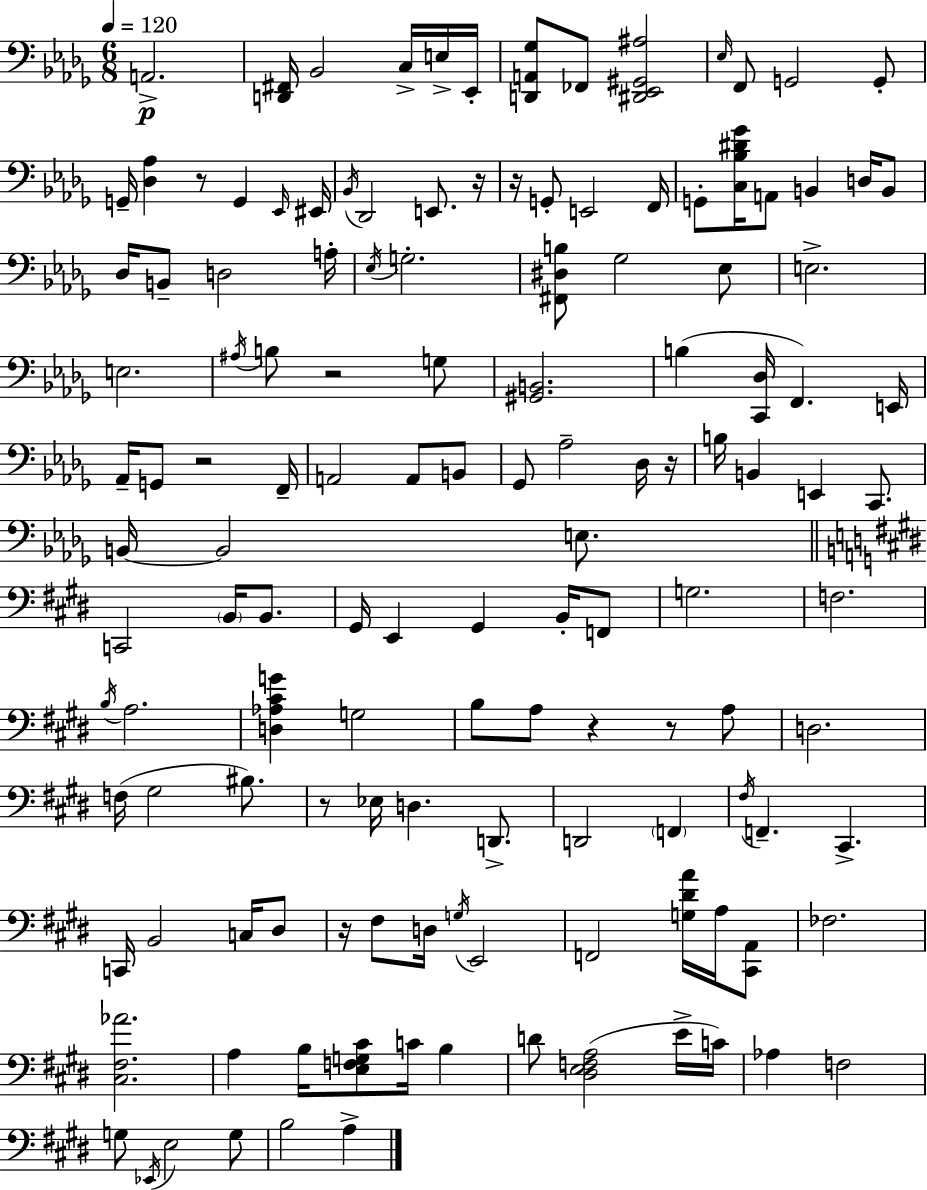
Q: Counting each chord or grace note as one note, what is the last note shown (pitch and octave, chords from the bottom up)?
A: A3